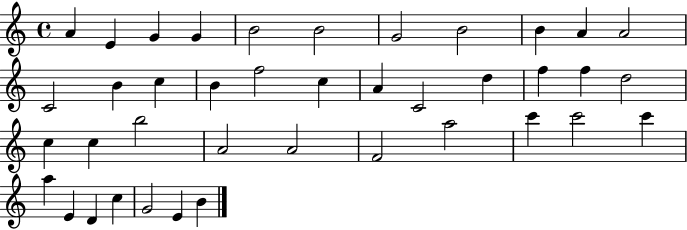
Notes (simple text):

A4/q E4/q G4/q G4/q B4/h B4/h G4/h B4/h B4/q A4/q A4/h C4/h B4/q C5/q B4/q F5/h C5/q A4/q C4/h D5/q F5/q F5/q D5/h C5/q C5/q B5/h A4/h A4/h F4/h A5/h C6/q C6/h C6/q A5/q E4/q D4/q C5/q G4/h E4/q B4/q